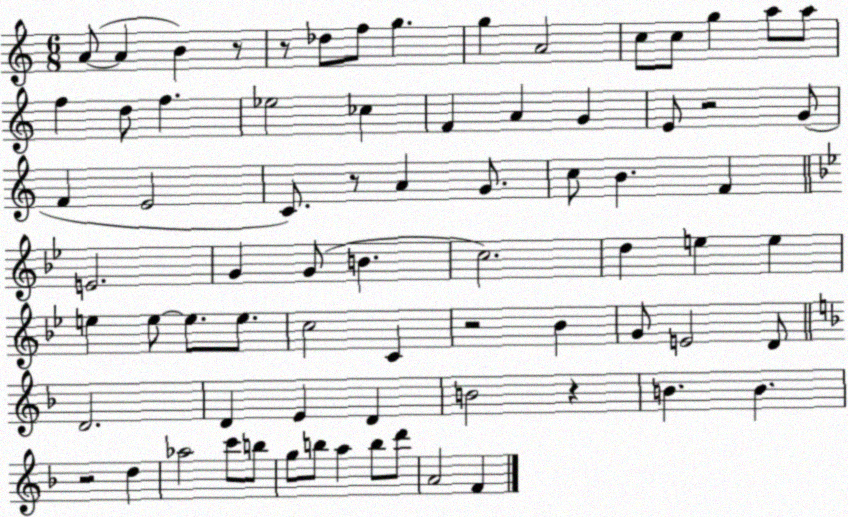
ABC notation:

X:1
T:
M:6/8
L:1/8
K:C
(A- A2 B2) z | z _d f g3 | g2 A4 | c c g2 a a |
f2 d f3 | _e4 _c2 | F2 A2 G2 | E z4 (G |
F2 E4 | C3/2) z A2 G3/2 | c B3 F2 ||
K:Gm
=E6 | G2 (G =B3 | c6) | d2 =e2 =e2 |
=e2 =e- =e3/2 =e3/2 | c4 C2 | z4 B2 | G =E4 D ||
K:Dm
D6 | D2 E2 D2 | =B4 z2 | =B3 =B3 |
z4 d2 | _a4 c' =b | g =b a2 =b d' | A4 F2 |]